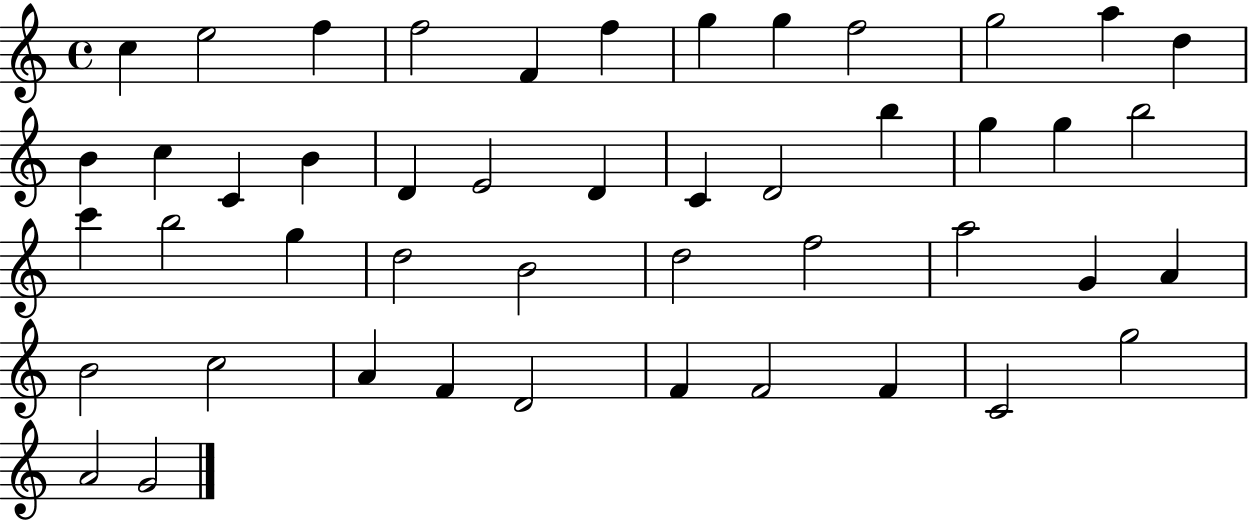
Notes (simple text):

C5/q E5/h F5/q F5/h F4/q F5/q G5/q G5/q F5/h G5/h A5/q D5/q B4/q C5/q C4/q B4/q D4/q E4/h D4/q C4/q D4/h B5/q G5/q G5/q B5/h C6/q B5/h G5/q D5/h B4/h D5/h F5/h A5/h G4/q A4/q B4/h C5/h A4/q F4/q D4/h F4/q F4/h F4/q C4/h G5/h A4/h G4/h